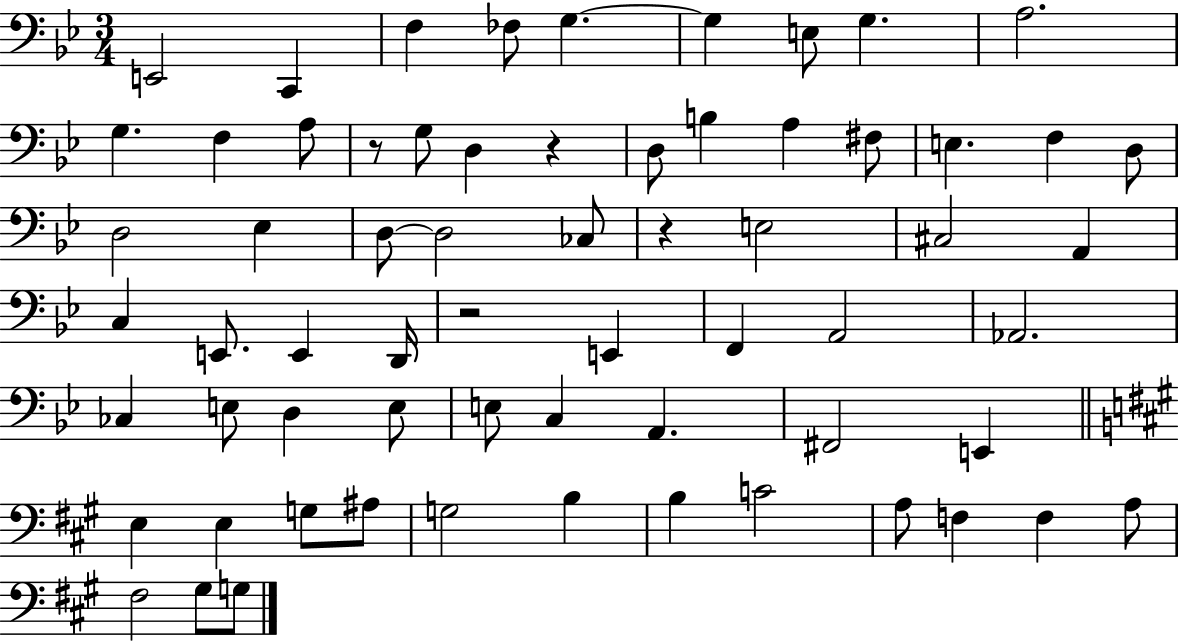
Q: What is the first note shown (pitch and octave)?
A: E2